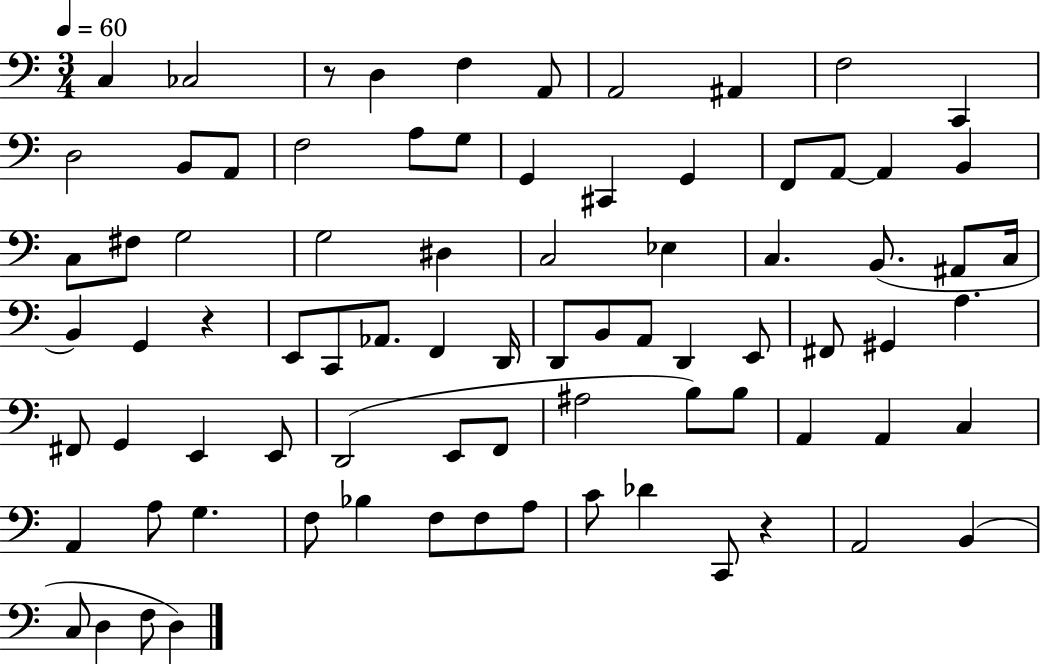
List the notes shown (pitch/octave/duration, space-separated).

C3/q Cb3/h R/e D3/q F3/q A2/e A2/h A#2/q F3/h C2/q D3/h B2/e A2/e F3/h A3/e G3/e G2/q C#2/q G2/q F2/e A2/e A2/q B2/q C3/e F#3/e G3/h G3/h D#3/q C3/h Eb3/q C3/q. B2/e. A#2/e C3/s B2/q G2/q R/q E2/e C2/e Ab2/e. F2/q D2/s D2/e B2/e A2/e D2/q E2/e F#2/e G#2/q A3/q. F#2/e G2/q E2/q E2/e D2/h E2/e F2/e A#3/h B3/e B3/e A2/q A2/q C3/q A2/q A3/e G3/q. F3/e Bb3/q F3/e F3/e A3/e C4/e Db4/q C2/e R/q A2/h B2/q C3/e D3/q F3/e D3/q